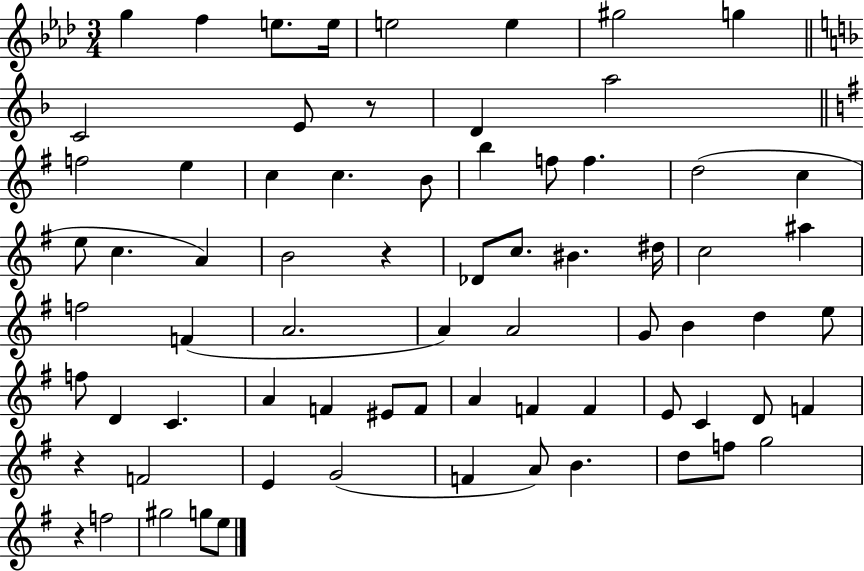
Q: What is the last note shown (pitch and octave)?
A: E5